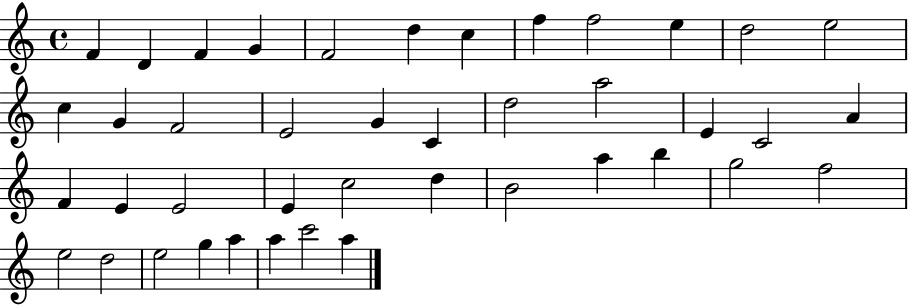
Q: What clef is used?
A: treble